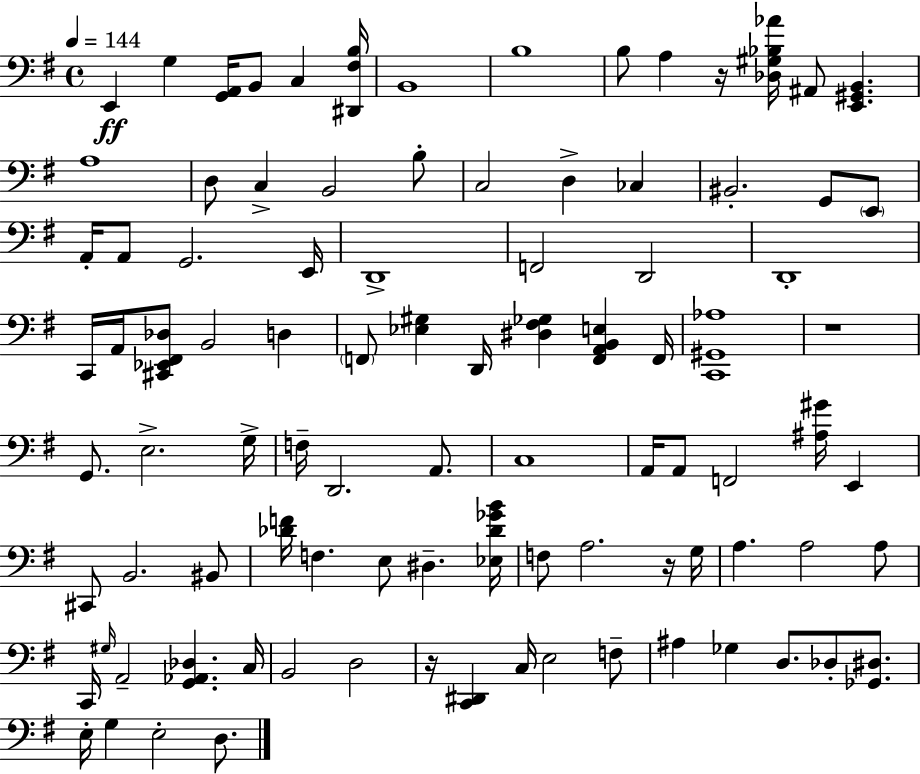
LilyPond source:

{
  \clef bass
  \time 4/4
  \defaultTimeSignature
  \key g \major
  \tempo 4 = 144
  e,4\ff g4 <g, a,>16 b,8 c4 <dis, fis b>16 | b,1 | b1 | b8 a4 r16 <des gis bes aes'>16 ais,8 <e, gis, b,>4. | \break a1 | d8 c4-> b,2 b8-. | c2 d4-> ces4 | bis,2.-. g,8 \parenthesize e,8 | \break a,16-. a,8 g,2. e,16 | d,1-> | f,2 d,2 | d,1-. | \break c,16 a,16 <cis, ees, fis, des>8 b,2 d4 | \parenthesize f,8 <ees gis>4 d,16 <dis fis ges>4 <f, a, b, e>4 f,16 | <c, gis, aes>1 | r1 | \break g,8. e2.-> g16-> | f16-- d,2. a,8. | c1 | a,16 a,8 f,2 <ais gis'>16 e,4 | \break cis,8 b,2. bis,8 | <des' f'>16 f4. e8 dis4.-- <ees des' ges' b'>16 | f8 a2. r16 g16 | a4. a2 a8 | \break c,16 \grace { gis16 } a,2-- <g, aes, des>4. c16 | b,2 d2 | r16 <c, dis,>4 c16 e2 f8-- | ais4 ges4 d8. des8-. <ges, dis>8. | \break e16-. g4 e2-. d8. | \bar "|."
}